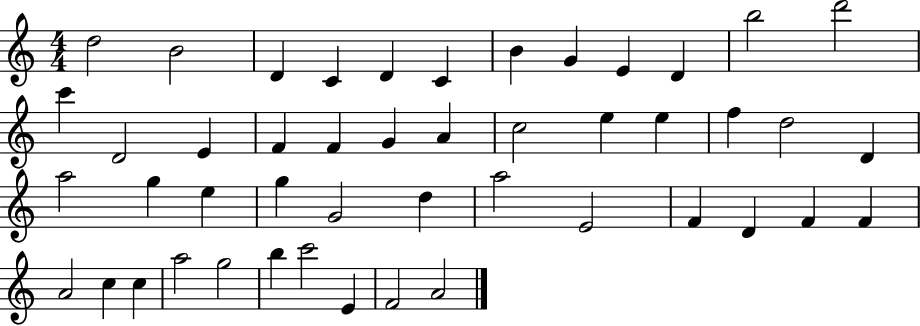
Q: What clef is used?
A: treble